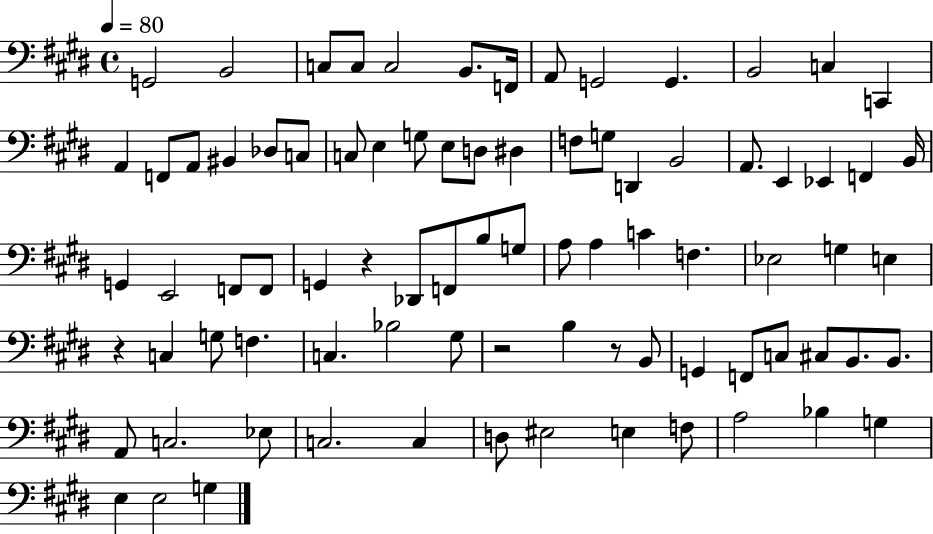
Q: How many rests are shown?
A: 4